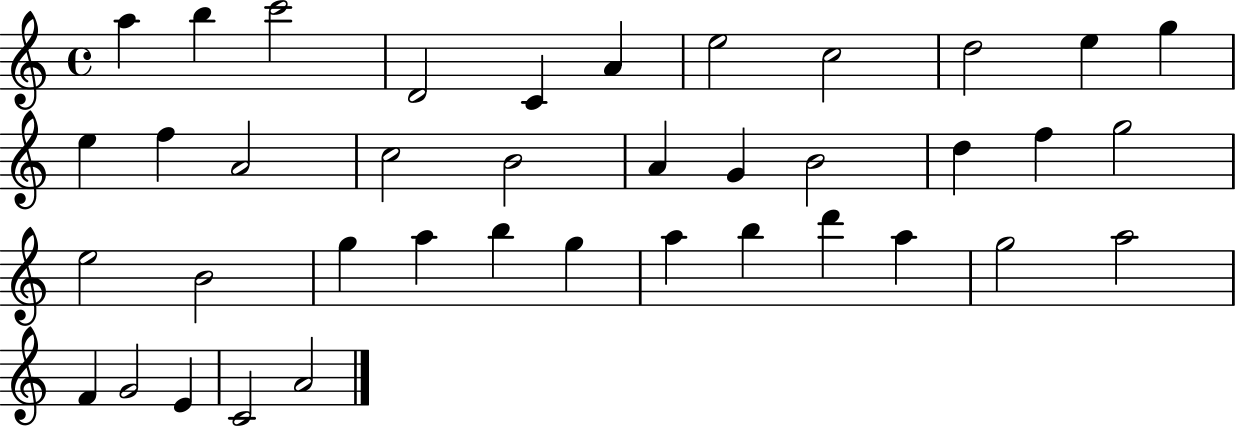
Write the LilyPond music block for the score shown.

{
  \clef treble
  \time 4/4
  \defaultTimeSignature
  \key c \major
  a''4 b''4 c'''2 | d'2 c'4 a'4 | e''2 c''2 | d''2 e''4 g''4 | \break e''4 f''4 a'2 | c''2 b'2 | a'4 g'4 b'2 | d''4 f''4 g''2 | \break e''2 b'2 | g''4 a''4 b''4 g''4 | a''4 b''4 d'''4 a''4 | g''2 a''2 | \break f'4 g'2 e'4 | c'2 a'2 | \bar "|."
}